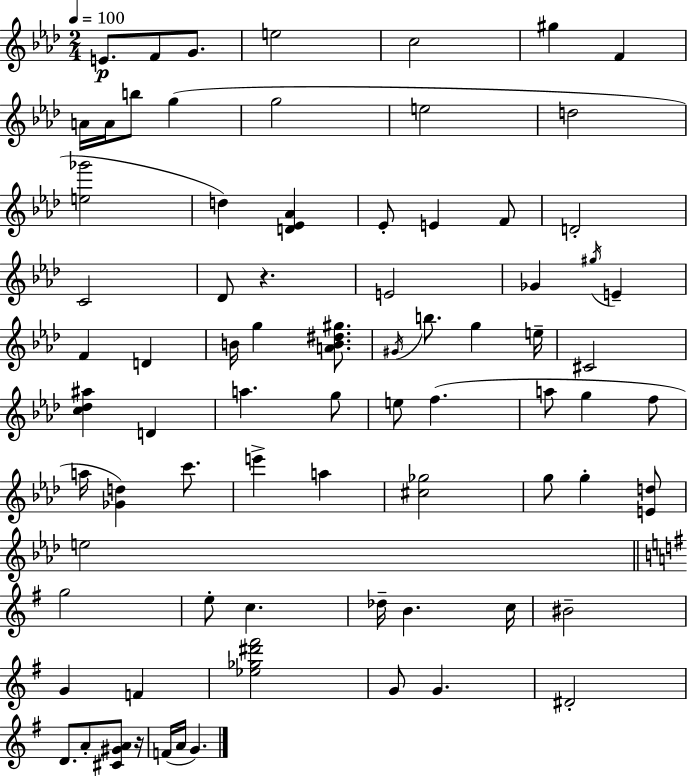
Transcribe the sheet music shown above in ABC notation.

X:1
T:
M:2/4
L:1/8
Q:1/4=100
K:Ab
!p!=E3/2 F G3/2 | =e4 | c4 | ^g2 F2 |
=A/2 =A/2 =b (g2 | g4 | =e4 | =d4 |
[=e_g']4 | =d2) [=DEA]2 | .E =E2 F | .=D4 |
C4 | D z3 | =E4 | _G2 {/^g/2} !tenuto!=E2 |
F2 =D2 | =B/2 g2 [=A=B^d^g]3/2 | {/^G/2} =b3/2 =g2 !tenuto!=e/2 | ^C4 |
[cd^a]2 =D2 | =a3 g | =e (f3 | =a g2 f |
=a/2 [_G=d]2) c'3/2 | !accent!=e'2 =a2 | [^c_g]4 | g .g2 [=E=d] |
=e4 ||
K:Em
g4 | .e c3 | !tenuto!_d/2 B3 c/2 | !tenuto!^B4 |
G2 =F2 | [_e_g^d'f']4 | G G3 | .^D4 |
D3/2 .A [^C^GA] z/2 | (=F/2 A/2 G3) |]